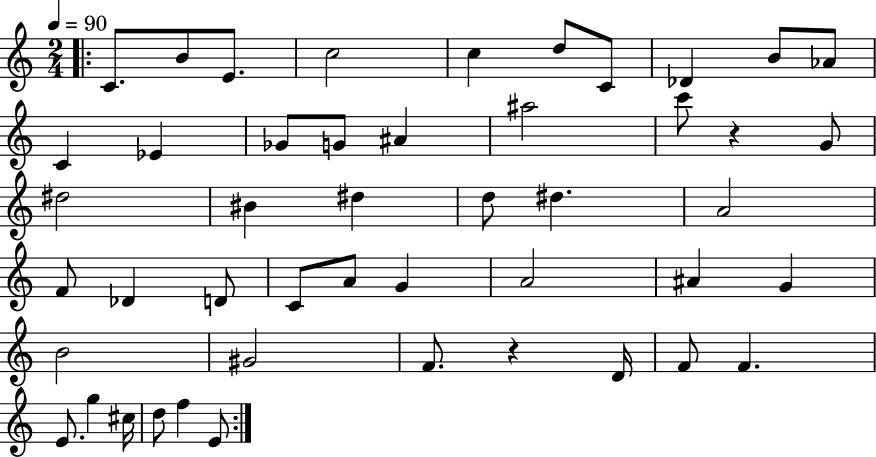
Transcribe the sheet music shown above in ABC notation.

X:1
T:
M:2/4
L:1/8
Q:1/4=90
K:C
|: C3/2 B E3/2 | c4 | c2 d C | _D2 B _A |
C2 _E2 | _G =G ^A2 | ^a4 | c' z2 G |
^d4 | ^B2 ^d2 | d ^d3 | A4 |
F _D2 =D | C A G2 | A4 | ^A2 G2 |
B4 | ^G4 | F3/2 z2 D/2 | F F3 |
E3/2 g2 ^c/2 | d f2 E :|